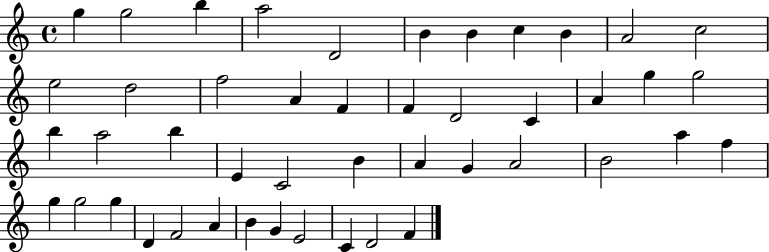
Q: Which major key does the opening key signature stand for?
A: C major